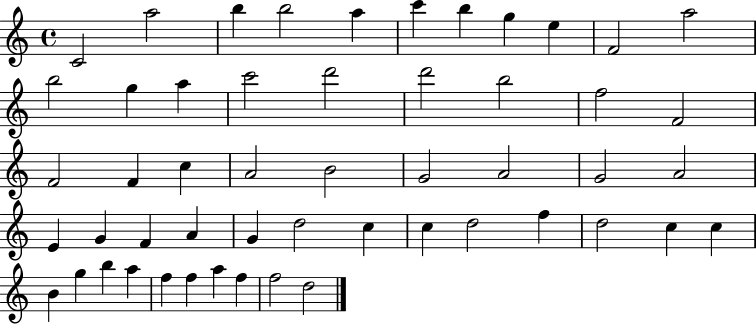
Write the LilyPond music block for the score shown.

{
  \clef treble
  \time 4/4
  \defaultTimeSignature
  \key c \major
  c'2 a''2 | b''4 b''2 a''4 | c'''4 b''4 g''4 e''4 | f'2 a''2 | \break b''2 g''4 a''4 | c'''2 d'''2 | d'''2 b''2 | f''2 f'2 | \break f'2 f'4 c''4 | a'2 b'2 | g'2 a'2 | g'2 a'2 | \break e'4 g'4 f'4 a'4 | g'4 d''2 c''4 | c''4 d''2 f''4 | d''2 c''4 c''4 | \break b'4 g''4 b''4 a''4 | f''4 f''4 a''4 f''4 | f''2 d''2 | \bar "|."
}